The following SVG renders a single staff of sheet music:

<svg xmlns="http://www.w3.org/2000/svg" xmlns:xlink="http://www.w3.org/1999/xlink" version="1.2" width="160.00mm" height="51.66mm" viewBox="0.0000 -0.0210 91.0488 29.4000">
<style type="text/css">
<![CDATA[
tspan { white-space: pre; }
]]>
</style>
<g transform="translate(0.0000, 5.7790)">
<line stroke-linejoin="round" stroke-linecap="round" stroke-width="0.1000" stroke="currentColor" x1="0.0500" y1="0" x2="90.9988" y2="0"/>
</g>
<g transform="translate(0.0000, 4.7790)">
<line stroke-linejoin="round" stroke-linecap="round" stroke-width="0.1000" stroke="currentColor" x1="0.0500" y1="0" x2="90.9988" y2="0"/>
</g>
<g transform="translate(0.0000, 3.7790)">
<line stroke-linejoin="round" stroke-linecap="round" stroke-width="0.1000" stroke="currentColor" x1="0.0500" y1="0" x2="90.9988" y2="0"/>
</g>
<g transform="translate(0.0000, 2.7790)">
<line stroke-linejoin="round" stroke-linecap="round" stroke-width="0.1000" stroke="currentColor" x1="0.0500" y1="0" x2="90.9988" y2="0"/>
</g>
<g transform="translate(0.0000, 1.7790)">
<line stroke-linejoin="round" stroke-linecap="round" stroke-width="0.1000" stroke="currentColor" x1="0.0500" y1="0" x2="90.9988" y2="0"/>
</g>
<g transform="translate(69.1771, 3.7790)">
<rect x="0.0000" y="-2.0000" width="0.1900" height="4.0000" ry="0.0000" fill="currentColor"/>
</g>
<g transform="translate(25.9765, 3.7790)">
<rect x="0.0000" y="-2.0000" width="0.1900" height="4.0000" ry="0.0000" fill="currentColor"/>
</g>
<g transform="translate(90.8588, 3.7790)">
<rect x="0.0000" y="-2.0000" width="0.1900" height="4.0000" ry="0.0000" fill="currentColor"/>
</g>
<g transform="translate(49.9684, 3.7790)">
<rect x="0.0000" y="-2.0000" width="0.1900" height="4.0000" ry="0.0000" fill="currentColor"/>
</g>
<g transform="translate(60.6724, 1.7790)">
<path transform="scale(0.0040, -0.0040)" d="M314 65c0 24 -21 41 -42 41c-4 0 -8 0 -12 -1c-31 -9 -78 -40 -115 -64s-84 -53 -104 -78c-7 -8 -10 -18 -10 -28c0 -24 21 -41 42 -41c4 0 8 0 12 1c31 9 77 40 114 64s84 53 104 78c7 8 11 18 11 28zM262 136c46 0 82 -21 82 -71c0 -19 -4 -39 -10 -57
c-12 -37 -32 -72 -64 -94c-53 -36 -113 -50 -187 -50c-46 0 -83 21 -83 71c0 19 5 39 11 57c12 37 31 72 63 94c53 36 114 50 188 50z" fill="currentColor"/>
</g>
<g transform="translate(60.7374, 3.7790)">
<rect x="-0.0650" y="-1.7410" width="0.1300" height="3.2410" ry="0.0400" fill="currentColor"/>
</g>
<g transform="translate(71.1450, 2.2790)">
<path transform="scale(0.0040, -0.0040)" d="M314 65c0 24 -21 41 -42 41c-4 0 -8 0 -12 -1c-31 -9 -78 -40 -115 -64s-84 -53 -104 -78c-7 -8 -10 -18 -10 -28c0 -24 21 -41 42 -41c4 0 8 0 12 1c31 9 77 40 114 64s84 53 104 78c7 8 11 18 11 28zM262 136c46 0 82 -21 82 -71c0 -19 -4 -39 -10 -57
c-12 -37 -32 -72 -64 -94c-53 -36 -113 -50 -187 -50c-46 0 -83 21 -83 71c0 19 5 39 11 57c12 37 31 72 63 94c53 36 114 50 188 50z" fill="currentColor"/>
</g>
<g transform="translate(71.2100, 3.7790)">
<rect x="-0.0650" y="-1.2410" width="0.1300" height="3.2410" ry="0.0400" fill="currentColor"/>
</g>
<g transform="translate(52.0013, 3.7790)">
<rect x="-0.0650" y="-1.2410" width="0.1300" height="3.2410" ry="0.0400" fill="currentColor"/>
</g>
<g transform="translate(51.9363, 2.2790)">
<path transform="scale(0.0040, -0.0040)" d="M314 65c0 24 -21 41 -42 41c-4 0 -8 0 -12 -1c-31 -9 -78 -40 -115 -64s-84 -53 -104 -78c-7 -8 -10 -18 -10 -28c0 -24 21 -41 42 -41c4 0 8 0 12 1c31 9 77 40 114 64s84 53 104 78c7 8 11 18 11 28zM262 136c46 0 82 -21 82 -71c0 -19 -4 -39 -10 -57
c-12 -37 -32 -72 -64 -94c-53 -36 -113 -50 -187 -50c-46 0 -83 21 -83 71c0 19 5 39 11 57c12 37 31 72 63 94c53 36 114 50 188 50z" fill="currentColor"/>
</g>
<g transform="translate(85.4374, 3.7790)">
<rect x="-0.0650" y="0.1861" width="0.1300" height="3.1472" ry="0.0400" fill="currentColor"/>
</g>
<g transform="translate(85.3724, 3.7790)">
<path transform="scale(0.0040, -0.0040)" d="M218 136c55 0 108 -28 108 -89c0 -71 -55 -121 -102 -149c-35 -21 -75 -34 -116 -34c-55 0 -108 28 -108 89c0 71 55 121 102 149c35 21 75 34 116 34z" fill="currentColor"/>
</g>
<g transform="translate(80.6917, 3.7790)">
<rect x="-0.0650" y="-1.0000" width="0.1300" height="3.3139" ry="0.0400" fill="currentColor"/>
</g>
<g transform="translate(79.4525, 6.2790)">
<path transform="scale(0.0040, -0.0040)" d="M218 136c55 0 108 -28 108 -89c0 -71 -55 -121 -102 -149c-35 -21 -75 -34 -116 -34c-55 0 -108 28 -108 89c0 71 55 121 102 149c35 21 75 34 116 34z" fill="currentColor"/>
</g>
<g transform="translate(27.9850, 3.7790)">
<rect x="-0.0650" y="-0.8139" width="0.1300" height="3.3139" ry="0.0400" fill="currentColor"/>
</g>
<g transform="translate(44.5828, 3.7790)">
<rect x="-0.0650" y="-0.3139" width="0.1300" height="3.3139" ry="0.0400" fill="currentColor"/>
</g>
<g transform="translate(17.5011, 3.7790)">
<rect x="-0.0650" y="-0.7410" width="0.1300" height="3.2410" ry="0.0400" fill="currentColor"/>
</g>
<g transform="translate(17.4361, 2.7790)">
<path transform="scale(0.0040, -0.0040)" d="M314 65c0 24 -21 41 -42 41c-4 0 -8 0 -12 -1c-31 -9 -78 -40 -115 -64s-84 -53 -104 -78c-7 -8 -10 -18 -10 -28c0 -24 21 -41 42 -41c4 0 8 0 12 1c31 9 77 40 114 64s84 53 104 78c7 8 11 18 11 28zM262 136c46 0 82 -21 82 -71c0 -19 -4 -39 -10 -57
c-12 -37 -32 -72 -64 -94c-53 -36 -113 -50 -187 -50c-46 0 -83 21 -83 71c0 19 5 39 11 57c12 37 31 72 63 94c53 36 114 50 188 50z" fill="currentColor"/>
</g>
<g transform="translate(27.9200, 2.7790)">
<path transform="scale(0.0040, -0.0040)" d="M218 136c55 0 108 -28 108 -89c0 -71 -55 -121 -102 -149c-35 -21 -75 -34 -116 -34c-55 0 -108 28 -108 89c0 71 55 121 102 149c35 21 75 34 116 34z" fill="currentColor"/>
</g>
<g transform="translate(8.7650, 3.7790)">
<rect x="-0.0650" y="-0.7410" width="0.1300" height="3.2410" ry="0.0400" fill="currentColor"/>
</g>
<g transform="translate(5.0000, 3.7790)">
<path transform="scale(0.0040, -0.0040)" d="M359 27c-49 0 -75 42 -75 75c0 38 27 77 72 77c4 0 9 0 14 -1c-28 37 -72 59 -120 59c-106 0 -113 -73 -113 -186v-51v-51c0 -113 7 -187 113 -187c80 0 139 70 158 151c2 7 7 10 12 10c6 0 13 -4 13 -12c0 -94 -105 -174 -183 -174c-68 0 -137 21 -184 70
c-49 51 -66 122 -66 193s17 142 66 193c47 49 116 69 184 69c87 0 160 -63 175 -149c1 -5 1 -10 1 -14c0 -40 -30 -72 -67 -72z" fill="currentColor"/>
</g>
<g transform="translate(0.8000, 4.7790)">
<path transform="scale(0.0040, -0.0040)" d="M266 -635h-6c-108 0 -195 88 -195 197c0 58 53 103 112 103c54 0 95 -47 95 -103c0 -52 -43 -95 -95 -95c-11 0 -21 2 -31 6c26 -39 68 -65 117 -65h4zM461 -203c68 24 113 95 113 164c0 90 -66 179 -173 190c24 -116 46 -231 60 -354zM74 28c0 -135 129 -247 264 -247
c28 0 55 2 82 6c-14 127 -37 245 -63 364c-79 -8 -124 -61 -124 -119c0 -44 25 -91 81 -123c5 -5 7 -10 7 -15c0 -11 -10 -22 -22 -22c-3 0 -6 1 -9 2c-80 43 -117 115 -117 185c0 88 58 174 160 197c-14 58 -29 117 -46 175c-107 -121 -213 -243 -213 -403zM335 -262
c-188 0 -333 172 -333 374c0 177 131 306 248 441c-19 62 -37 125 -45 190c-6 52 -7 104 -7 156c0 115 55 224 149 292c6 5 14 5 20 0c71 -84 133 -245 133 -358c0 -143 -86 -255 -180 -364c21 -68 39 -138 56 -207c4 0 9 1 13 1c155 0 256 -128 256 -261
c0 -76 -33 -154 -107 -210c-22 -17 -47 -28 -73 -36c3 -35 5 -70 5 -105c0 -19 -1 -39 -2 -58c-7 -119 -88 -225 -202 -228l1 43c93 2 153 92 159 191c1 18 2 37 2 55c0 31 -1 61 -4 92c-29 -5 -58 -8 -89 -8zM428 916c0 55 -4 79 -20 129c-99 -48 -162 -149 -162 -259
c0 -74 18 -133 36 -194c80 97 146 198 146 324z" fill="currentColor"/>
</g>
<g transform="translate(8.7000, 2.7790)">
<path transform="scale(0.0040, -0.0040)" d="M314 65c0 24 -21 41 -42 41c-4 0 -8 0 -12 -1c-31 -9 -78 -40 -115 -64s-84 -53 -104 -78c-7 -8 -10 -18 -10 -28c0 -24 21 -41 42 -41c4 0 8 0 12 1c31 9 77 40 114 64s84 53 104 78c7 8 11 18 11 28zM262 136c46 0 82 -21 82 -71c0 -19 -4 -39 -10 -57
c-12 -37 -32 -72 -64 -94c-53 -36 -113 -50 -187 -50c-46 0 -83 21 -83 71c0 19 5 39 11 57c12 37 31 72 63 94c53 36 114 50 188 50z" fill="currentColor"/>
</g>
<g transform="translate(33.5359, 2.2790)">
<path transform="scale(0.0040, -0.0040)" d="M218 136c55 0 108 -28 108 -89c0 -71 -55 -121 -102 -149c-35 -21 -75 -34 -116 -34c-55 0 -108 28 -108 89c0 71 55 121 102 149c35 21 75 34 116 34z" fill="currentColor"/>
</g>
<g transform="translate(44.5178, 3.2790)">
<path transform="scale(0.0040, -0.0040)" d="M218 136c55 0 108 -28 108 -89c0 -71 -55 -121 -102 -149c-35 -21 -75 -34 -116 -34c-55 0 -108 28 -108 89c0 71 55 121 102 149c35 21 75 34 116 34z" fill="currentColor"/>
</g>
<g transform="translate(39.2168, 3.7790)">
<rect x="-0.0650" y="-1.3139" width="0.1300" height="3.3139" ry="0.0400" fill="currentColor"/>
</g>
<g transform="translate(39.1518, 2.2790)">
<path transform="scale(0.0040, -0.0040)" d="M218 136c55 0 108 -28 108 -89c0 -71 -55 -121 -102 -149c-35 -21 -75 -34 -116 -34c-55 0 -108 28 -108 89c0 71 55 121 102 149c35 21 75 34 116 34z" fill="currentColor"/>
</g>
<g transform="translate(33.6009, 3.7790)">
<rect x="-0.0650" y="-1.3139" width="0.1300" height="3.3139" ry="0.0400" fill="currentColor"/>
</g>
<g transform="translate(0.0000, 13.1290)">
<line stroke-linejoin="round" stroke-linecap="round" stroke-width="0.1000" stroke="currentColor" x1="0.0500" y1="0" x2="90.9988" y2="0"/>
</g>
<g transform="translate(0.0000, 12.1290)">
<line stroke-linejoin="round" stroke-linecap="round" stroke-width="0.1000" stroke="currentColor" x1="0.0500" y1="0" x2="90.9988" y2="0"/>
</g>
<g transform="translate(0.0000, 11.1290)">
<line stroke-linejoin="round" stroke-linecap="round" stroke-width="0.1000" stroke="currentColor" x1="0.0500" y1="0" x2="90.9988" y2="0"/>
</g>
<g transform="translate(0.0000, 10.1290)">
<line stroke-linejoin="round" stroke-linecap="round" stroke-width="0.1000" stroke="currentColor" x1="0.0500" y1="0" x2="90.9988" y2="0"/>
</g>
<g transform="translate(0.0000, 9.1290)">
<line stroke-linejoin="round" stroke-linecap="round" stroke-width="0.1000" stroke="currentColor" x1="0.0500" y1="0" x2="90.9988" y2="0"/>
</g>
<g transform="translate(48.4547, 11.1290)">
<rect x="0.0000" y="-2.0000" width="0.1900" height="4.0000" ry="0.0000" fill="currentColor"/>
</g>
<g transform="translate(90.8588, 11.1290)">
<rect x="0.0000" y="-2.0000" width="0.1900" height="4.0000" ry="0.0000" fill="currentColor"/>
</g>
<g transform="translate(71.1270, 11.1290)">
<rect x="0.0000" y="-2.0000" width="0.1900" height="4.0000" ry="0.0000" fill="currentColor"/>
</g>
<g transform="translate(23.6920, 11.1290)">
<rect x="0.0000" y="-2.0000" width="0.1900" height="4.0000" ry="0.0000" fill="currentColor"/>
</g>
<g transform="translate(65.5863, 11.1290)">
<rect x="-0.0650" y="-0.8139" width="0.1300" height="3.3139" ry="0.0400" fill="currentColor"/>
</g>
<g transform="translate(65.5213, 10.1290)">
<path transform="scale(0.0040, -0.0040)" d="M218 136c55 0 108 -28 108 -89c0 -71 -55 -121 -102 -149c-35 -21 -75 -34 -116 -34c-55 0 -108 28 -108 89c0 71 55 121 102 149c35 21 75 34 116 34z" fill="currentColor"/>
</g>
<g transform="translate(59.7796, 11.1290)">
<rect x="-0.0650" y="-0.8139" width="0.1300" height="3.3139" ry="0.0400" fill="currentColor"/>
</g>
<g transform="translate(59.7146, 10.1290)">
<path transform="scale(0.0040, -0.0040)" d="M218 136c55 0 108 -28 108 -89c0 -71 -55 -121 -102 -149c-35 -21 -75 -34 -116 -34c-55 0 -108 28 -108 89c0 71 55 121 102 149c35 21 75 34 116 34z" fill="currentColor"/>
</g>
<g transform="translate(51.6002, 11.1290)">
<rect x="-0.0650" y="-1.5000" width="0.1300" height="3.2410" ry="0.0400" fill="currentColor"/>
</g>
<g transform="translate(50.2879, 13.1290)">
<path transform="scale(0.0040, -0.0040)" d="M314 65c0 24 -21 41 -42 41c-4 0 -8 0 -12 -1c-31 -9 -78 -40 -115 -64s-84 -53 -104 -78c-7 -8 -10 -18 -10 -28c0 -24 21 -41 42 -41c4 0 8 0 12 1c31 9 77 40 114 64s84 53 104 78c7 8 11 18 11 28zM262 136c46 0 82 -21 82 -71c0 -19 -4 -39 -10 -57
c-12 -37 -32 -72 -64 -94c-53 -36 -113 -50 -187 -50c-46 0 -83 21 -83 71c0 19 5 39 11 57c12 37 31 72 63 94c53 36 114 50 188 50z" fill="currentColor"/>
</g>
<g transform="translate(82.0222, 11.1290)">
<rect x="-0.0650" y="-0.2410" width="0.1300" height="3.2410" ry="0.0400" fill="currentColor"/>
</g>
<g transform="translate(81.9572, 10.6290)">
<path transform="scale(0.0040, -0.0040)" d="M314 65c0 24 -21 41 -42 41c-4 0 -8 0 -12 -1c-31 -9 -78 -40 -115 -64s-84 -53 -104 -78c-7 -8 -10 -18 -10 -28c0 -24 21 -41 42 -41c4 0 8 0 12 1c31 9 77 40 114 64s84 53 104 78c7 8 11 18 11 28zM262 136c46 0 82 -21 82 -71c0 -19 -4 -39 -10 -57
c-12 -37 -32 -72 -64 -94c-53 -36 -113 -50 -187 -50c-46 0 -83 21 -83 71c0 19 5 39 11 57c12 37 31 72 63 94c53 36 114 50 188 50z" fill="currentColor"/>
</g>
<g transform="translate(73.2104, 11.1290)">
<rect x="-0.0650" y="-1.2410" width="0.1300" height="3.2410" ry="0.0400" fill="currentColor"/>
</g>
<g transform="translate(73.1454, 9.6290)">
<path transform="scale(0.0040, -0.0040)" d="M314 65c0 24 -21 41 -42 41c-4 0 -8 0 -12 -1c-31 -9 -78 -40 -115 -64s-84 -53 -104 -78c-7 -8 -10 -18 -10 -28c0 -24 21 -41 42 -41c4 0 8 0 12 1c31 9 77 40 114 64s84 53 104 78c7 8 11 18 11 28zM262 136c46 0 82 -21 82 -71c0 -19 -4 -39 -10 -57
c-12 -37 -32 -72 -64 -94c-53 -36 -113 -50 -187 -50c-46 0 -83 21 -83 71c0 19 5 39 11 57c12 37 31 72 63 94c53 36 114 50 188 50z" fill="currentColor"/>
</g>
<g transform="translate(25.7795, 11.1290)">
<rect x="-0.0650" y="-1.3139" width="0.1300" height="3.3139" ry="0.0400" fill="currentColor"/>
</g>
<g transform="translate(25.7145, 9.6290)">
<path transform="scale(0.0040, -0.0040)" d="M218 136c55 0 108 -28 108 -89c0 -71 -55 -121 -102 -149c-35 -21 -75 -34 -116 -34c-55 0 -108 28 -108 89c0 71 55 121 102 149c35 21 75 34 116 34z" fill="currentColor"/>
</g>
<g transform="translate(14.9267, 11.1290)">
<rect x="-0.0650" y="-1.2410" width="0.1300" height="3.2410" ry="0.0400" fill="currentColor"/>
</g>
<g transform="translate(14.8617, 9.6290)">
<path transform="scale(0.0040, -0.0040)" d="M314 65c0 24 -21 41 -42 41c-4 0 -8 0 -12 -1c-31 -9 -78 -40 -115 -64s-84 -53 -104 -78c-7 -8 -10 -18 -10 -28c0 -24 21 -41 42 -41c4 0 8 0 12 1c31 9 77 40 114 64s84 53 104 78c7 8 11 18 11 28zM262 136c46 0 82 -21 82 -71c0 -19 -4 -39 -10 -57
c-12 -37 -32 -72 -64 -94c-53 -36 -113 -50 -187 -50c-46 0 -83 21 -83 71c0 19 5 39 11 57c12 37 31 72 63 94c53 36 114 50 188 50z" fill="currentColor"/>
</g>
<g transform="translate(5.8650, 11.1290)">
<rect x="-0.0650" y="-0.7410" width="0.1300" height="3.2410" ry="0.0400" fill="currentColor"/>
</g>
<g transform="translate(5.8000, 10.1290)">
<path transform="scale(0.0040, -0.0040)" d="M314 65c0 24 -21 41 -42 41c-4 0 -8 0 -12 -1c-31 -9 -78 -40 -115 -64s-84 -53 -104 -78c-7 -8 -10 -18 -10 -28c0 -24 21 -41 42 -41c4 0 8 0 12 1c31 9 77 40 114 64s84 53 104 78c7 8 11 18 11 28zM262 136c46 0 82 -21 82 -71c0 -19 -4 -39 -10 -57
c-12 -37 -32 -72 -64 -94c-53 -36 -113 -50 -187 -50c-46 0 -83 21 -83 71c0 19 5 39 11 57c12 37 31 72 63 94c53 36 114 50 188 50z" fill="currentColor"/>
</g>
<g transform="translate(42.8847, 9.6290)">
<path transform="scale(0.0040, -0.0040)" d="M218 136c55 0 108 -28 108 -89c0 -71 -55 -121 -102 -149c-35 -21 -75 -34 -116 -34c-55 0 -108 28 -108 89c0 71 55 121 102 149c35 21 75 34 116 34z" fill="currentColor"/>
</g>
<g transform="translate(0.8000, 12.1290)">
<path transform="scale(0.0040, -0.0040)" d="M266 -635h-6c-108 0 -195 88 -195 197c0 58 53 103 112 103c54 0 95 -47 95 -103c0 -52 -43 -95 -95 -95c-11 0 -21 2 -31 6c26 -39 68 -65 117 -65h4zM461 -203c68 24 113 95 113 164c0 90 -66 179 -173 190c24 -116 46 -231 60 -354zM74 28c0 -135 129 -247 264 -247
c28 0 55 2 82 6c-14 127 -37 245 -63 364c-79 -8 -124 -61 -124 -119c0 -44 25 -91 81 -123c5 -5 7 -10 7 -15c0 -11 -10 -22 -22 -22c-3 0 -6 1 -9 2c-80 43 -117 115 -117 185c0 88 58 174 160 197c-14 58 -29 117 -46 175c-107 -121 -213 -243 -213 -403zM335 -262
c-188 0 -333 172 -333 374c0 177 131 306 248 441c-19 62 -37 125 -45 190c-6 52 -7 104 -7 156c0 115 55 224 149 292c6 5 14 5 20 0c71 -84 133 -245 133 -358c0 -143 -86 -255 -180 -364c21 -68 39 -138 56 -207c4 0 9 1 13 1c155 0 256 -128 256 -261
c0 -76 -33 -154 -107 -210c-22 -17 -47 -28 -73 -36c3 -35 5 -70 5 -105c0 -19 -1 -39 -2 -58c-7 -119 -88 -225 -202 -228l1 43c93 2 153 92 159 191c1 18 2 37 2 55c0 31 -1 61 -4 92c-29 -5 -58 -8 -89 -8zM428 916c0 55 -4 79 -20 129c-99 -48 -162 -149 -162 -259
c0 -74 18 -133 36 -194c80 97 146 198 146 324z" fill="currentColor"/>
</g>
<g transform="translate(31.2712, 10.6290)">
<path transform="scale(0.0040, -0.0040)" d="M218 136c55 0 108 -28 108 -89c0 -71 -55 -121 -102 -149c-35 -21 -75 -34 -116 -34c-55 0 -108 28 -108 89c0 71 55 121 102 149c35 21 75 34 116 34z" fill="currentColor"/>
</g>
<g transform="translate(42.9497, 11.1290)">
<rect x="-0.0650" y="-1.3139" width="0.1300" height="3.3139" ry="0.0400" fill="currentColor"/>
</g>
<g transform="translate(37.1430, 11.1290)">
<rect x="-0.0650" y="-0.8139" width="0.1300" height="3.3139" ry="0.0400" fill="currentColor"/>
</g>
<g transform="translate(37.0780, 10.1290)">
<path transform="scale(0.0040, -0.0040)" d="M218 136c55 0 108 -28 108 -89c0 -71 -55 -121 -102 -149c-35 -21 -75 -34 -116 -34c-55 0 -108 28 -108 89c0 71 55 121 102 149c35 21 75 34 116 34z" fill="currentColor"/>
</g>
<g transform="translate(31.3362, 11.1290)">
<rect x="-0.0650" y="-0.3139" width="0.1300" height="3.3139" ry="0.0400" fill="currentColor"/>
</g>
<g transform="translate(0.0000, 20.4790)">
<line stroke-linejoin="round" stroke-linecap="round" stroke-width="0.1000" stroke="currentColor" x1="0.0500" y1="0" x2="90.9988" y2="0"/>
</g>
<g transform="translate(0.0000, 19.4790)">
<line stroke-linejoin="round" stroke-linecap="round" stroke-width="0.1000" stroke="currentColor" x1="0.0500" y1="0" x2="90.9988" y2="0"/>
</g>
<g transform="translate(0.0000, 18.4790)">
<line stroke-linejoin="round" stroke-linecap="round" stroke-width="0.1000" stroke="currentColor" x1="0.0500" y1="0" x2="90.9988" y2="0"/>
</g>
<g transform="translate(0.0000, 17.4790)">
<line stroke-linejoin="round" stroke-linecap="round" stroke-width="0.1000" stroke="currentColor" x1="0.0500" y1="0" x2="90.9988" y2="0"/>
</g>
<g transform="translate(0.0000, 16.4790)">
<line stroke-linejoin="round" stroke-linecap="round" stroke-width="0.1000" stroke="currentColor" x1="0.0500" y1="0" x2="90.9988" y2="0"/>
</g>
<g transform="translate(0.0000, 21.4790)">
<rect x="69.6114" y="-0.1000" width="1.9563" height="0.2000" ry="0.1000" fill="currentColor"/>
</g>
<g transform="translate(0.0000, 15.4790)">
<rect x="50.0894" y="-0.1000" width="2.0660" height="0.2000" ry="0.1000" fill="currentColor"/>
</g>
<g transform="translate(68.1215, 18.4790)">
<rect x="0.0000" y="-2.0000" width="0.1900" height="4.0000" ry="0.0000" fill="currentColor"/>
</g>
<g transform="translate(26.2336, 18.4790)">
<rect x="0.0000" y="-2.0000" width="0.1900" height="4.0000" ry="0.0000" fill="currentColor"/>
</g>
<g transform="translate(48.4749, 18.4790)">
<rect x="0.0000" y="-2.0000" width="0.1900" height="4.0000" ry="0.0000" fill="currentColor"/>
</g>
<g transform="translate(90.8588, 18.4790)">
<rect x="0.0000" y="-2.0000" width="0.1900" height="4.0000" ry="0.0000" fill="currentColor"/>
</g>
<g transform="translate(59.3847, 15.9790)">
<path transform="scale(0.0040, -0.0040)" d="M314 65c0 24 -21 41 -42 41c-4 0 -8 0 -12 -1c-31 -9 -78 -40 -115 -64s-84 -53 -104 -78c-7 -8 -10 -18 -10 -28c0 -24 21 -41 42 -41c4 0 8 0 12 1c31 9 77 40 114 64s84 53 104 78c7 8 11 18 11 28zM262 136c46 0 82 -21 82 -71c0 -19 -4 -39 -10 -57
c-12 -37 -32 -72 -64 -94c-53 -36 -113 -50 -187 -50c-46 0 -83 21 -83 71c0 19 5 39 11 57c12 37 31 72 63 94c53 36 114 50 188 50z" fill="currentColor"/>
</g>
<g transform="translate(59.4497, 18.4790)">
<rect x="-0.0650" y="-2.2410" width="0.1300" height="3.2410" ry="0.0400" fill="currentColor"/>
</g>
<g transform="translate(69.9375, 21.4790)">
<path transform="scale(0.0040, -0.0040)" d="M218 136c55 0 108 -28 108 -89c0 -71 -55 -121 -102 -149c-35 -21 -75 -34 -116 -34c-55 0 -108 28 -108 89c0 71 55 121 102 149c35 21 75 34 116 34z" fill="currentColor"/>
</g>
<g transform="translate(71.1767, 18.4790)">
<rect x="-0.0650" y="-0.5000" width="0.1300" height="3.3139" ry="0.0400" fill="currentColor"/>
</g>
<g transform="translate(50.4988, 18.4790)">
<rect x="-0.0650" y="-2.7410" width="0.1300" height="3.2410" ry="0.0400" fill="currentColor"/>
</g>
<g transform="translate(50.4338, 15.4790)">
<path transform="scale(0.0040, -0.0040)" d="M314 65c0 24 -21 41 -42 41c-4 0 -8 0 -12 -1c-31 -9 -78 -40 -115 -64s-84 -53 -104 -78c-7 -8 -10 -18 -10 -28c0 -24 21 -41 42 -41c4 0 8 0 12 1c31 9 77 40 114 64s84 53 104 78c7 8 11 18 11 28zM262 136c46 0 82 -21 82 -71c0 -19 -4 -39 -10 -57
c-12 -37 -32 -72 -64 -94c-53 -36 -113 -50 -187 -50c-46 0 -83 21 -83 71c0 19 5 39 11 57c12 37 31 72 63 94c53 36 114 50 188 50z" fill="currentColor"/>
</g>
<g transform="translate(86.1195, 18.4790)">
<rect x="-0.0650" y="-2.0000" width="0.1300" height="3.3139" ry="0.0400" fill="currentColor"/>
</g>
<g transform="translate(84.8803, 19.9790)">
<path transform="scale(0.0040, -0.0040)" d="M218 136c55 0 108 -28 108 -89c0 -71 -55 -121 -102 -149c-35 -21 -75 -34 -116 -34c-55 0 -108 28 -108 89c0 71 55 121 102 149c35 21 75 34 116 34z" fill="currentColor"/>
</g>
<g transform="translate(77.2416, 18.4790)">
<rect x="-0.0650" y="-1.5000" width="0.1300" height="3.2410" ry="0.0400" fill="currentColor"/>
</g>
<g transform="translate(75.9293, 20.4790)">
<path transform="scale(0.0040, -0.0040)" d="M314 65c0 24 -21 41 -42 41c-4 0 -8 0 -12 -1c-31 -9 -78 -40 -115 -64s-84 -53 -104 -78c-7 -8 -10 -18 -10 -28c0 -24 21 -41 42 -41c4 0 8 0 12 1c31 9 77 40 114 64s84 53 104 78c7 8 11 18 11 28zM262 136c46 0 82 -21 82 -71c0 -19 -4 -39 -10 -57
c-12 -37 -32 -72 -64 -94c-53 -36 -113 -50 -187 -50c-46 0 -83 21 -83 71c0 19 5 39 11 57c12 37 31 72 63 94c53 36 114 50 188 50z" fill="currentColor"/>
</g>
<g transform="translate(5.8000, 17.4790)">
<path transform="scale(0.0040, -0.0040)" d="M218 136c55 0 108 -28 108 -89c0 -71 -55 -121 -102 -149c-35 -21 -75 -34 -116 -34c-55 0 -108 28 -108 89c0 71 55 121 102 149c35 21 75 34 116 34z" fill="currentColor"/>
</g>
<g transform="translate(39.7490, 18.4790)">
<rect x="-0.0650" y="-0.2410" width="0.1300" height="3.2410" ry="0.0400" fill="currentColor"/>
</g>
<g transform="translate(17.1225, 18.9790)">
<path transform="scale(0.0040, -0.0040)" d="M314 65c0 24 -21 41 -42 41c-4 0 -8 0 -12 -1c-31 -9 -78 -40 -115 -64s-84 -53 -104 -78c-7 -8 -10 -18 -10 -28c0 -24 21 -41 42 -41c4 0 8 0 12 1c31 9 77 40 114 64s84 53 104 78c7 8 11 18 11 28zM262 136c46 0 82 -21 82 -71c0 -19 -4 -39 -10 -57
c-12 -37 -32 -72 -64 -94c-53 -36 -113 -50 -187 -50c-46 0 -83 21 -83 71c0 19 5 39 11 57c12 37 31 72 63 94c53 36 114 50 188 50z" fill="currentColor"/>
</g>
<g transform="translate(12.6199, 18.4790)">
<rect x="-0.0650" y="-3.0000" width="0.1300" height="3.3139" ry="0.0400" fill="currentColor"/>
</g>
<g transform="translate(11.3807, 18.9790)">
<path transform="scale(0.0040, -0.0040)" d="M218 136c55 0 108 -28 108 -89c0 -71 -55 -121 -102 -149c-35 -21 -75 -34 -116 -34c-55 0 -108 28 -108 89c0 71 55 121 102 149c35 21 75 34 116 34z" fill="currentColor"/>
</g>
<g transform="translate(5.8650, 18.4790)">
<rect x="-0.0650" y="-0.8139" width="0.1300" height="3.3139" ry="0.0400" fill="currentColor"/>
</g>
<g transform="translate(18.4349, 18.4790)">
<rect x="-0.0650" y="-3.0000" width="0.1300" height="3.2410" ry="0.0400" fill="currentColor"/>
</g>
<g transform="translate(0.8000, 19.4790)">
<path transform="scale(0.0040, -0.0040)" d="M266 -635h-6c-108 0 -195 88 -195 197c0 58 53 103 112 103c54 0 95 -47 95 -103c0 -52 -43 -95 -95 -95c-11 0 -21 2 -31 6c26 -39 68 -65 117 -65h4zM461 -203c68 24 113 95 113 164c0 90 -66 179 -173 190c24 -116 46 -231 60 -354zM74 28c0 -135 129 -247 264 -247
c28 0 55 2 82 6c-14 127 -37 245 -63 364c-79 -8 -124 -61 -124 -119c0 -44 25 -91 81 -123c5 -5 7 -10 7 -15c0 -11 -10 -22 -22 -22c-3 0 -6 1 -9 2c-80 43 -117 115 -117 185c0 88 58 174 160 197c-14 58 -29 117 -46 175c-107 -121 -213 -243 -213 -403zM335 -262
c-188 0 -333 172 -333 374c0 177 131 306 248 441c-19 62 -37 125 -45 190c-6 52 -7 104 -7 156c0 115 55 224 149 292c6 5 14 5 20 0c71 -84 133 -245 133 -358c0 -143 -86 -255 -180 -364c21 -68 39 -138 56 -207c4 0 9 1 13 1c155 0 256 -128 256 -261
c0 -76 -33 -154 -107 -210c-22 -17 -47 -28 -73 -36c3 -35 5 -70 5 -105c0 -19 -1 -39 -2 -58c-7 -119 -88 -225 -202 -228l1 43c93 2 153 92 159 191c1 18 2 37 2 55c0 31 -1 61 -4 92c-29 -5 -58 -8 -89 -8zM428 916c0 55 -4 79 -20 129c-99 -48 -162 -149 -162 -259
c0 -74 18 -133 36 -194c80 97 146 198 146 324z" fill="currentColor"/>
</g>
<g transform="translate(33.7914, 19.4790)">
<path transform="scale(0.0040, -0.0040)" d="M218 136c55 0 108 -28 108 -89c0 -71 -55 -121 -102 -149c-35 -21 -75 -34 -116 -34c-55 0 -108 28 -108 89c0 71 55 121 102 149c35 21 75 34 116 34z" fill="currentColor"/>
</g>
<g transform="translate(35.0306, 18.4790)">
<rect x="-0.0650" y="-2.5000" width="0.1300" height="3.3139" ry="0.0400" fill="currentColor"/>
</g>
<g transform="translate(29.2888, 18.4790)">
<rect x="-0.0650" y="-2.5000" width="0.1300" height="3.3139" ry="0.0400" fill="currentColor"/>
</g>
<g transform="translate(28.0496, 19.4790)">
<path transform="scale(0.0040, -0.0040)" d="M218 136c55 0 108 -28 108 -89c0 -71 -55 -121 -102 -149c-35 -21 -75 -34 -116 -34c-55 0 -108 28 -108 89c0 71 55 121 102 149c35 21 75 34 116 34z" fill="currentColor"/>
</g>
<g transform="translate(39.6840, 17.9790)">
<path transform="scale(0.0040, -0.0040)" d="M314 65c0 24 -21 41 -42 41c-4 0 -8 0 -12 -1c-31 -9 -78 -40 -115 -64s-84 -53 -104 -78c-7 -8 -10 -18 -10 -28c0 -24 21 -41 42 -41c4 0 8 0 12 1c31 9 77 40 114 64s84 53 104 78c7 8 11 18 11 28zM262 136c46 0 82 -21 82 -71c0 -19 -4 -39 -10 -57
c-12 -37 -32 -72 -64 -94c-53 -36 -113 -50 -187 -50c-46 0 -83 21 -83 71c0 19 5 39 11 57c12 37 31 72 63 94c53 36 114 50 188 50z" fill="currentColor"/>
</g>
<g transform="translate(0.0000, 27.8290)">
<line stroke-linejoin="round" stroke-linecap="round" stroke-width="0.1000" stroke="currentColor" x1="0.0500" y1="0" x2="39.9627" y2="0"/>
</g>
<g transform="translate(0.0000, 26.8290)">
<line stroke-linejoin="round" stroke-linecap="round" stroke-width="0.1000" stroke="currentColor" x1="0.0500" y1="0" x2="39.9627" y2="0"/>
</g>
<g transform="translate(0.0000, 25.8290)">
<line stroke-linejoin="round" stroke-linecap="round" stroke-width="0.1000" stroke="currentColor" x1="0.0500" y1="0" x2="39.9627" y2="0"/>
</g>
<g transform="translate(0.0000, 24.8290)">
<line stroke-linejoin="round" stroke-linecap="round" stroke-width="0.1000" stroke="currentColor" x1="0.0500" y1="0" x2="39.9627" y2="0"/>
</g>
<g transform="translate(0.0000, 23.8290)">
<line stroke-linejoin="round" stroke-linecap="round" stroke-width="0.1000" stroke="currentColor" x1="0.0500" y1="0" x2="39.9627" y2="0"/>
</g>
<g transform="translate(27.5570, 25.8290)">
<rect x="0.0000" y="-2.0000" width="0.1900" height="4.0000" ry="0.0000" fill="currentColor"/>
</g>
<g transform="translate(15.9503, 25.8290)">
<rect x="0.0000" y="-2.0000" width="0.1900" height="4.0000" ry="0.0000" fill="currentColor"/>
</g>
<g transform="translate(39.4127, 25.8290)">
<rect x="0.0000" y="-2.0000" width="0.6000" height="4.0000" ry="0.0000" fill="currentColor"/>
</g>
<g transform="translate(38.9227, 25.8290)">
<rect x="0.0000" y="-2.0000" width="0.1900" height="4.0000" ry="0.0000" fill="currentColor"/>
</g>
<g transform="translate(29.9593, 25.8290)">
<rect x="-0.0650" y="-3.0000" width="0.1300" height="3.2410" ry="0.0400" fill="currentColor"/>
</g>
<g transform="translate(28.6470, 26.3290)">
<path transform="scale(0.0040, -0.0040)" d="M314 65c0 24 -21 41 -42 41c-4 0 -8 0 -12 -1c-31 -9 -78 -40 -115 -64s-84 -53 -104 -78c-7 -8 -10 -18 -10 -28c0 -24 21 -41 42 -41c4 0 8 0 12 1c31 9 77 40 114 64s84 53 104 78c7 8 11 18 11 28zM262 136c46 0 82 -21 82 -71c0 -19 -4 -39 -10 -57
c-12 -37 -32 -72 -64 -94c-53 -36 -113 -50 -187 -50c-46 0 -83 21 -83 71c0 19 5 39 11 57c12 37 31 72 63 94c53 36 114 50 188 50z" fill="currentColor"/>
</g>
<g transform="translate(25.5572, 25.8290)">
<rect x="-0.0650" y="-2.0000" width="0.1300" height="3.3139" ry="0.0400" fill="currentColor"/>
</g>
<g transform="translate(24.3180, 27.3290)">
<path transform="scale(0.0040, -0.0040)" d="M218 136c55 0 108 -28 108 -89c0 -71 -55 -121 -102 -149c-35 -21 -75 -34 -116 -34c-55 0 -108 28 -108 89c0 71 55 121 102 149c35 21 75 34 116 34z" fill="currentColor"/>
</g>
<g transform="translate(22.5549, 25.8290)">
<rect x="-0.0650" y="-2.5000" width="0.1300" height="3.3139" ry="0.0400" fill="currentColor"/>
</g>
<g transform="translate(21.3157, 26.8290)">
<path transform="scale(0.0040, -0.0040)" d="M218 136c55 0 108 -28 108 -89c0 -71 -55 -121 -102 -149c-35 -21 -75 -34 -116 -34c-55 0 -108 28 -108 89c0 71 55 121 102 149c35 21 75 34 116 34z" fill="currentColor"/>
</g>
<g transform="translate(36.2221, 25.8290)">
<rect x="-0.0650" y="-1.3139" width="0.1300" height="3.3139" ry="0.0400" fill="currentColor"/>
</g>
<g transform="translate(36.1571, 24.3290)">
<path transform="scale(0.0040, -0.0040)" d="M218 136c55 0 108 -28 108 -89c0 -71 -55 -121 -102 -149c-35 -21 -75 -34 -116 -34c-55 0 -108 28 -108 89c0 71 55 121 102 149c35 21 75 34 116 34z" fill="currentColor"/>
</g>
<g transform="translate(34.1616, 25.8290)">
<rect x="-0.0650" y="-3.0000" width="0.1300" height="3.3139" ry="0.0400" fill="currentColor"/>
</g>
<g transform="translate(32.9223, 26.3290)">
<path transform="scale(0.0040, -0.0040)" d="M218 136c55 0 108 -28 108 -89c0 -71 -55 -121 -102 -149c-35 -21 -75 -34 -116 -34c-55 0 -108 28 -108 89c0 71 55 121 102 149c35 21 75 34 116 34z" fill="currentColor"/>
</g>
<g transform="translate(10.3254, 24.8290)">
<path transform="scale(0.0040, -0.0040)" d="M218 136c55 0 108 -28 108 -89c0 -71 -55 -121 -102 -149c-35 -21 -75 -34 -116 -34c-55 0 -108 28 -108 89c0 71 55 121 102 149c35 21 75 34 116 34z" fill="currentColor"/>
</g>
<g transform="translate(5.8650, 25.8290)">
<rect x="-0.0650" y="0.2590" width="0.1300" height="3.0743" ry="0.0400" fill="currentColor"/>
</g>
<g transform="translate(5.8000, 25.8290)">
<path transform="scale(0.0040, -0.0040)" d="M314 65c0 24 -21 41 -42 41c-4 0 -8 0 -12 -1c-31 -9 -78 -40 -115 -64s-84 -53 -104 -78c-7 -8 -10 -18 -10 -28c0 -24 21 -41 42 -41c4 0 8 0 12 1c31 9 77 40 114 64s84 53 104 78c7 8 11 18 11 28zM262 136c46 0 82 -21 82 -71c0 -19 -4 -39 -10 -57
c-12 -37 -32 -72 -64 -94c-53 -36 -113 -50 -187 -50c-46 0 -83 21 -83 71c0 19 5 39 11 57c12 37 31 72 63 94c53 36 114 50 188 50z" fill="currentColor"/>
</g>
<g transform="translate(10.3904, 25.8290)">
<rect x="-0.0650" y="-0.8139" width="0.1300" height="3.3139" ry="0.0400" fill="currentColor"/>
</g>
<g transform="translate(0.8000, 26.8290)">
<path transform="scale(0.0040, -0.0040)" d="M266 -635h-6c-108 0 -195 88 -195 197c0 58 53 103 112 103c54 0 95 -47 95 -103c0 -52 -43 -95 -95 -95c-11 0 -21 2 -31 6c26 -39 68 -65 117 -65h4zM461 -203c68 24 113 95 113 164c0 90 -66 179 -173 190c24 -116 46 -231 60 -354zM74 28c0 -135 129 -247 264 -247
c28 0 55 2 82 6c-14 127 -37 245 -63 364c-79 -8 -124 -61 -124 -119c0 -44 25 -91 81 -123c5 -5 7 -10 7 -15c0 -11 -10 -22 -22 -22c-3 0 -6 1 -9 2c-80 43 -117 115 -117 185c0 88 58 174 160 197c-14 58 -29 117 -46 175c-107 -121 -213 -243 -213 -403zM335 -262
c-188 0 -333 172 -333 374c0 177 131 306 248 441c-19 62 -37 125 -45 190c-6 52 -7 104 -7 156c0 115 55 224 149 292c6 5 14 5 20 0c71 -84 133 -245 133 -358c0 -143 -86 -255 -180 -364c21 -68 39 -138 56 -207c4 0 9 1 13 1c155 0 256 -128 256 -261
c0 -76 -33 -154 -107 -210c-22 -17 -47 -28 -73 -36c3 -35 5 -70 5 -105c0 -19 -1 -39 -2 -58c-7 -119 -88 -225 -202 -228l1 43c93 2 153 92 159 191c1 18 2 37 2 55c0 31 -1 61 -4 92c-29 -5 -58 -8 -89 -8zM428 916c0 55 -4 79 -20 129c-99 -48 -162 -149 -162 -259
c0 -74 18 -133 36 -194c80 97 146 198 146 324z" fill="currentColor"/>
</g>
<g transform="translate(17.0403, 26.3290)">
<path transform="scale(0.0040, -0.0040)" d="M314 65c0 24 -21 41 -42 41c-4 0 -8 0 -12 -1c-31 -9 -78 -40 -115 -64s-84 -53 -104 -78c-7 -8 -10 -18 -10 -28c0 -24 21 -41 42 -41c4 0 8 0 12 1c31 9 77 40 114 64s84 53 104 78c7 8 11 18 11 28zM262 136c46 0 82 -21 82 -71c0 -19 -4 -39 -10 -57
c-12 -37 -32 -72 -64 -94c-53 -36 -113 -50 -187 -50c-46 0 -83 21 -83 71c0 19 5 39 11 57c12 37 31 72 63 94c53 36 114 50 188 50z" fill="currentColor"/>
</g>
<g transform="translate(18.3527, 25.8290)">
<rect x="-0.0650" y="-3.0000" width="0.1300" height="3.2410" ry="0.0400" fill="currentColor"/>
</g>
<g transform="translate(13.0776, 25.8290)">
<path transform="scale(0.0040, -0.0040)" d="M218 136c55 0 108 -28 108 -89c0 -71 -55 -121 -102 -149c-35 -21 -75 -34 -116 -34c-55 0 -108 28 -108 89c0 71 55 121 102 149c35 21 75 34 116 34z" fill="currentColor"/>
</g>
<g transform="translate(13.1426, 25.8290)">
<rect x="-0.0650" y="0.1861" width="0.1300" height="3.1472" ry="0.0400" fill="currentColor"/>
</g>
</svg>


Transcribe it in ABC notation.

X:1
T:
M:C
L:1/8
K:C
d4 d4 | d2 e2 e2 c2 | e4 f4 | e4 D2 B2 |
d4 e4 | e2 c2 d2 e2 | E4 d2 d2 | e4 c4 |
d2 A2 A4 | G2 G2 c4 | a4 g4 | C2 E4 F2 |
B4 d2 B2 | A4 G2 F2 | A4 A2 e2 |]